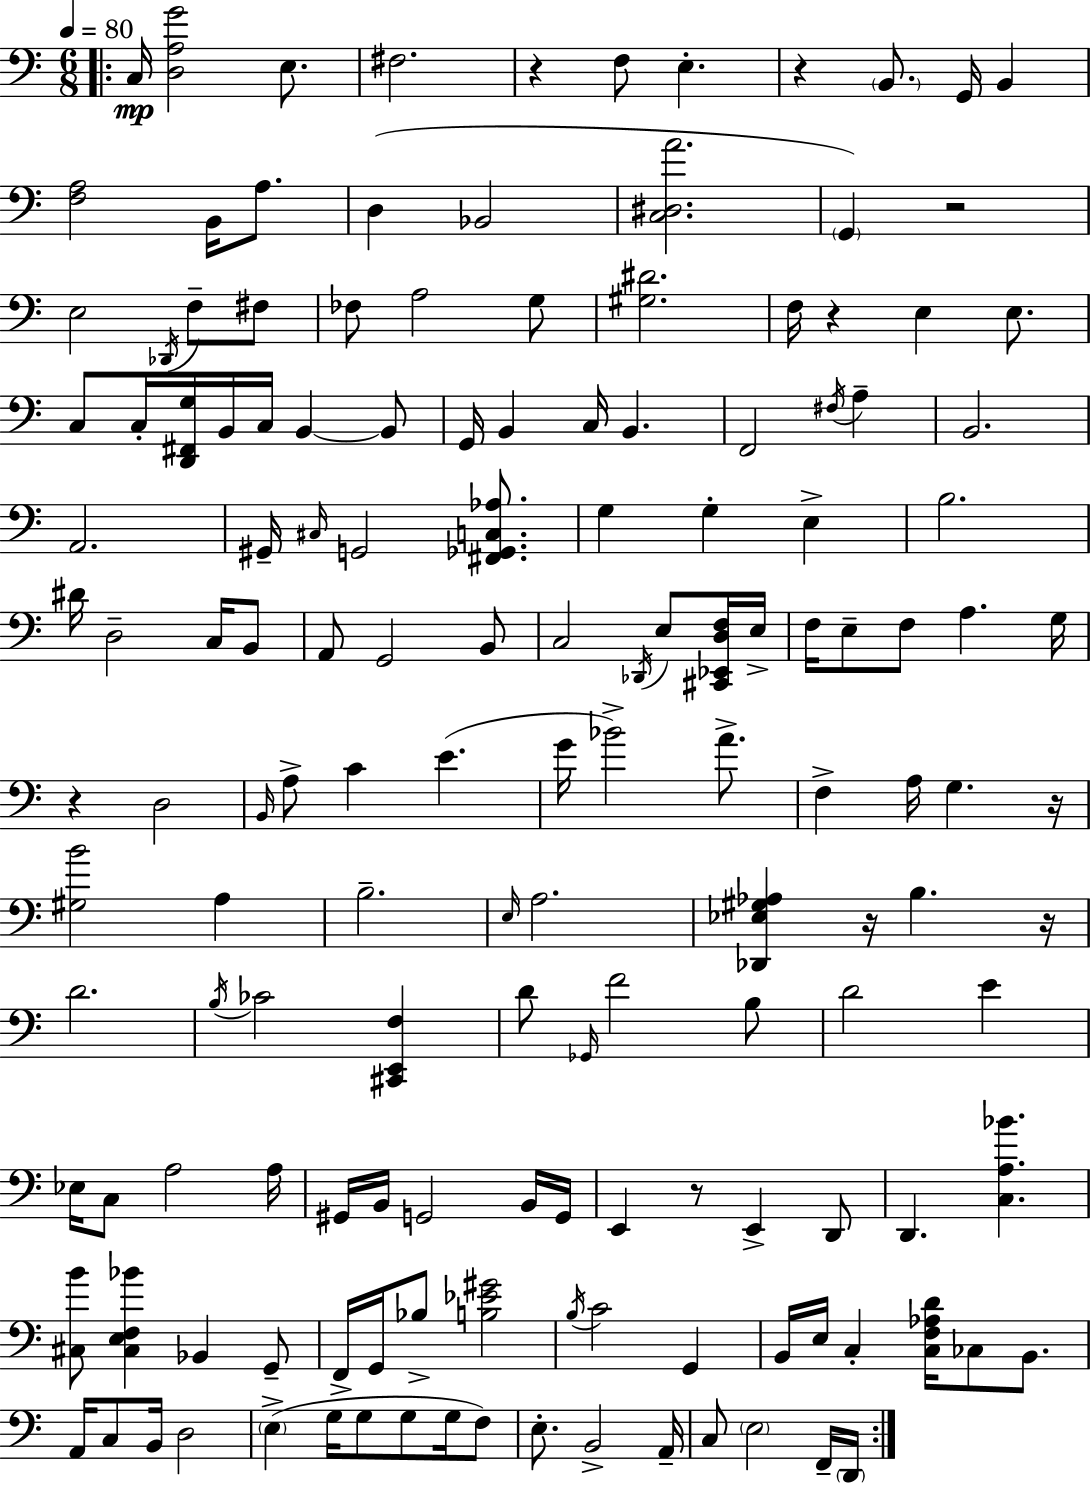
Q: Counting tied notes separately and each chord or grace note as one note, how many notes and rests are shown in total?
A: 153